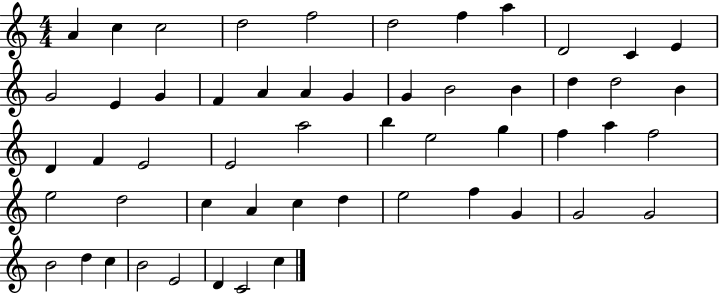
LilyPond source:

{
  \clef treble
  \numericTimeSignature
  \time 4/4
  \key c \major
  a'4 c''4 c''2 | d''2 f''2 | d''2 f''4 a''4 | d'2 c'4 e'4 | \break g'2 e'4 g'4 | f'4 a'4 a'4 g'4 | g'4 b'2 b'4 | d''4 d''2 b'4 | \break d'4 f'4 e'2 | e'2 a''2 | b''4 e''2 g''4 | f''4 a''4 f''2 | \break e''2 d''2 | c''4 a'4 c''4 d''4 | e''2 f''4 g'4 | g'2 g'2 | \break b'2 d''4 c''4 | b'2 e'2 | d'4 c'2 c''4 | \bar "|."
}